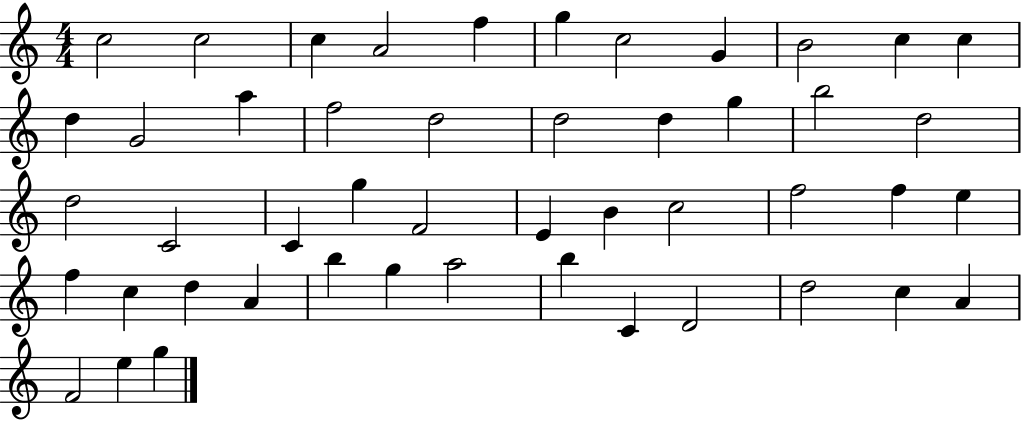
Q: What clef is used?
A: treble